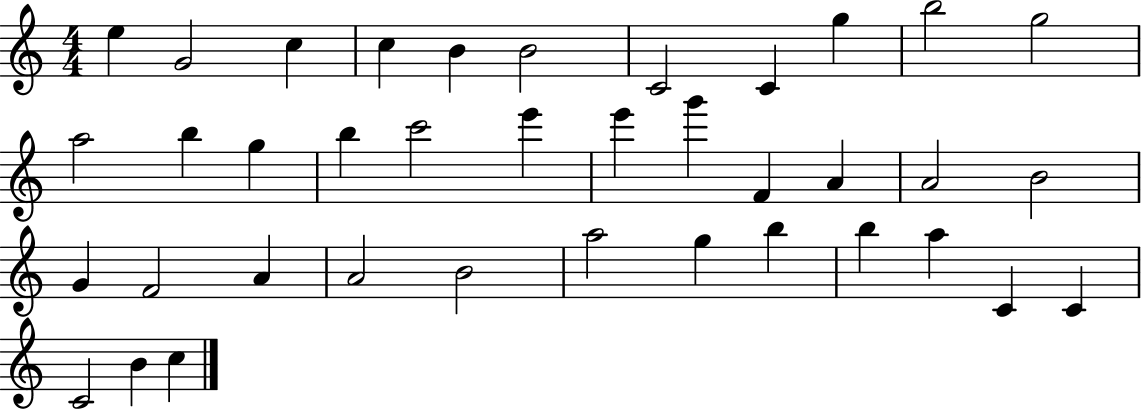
{
  \clef treble
  \numericTimeSignature
  \time 4/4
  \key c \major
  e''4 g'2 c''4 | c''4 b'4 b'2 | c'2 c'4 g''4 | b''2 g''2 | \break a''2 b''4 g''4 | b''4 c'''2 e'''4 | e'''4 g'''4 f'4 a'4 | a'2 b'2 | \break g'4 f'2 a'4 | a'2 b'2 | a''2 g''4 b''4 | b''4 a''4 c'4 c'4 | \break c'2 b'4 c''4 | \bar "|."
}